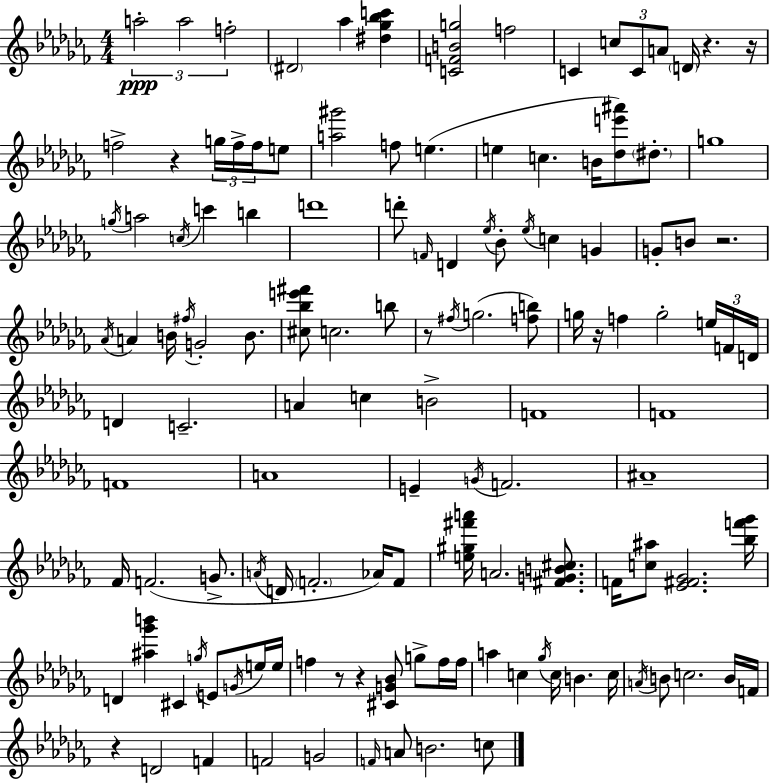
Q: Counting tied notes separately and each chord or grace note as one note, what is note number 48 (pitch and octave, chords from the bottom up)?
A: G4